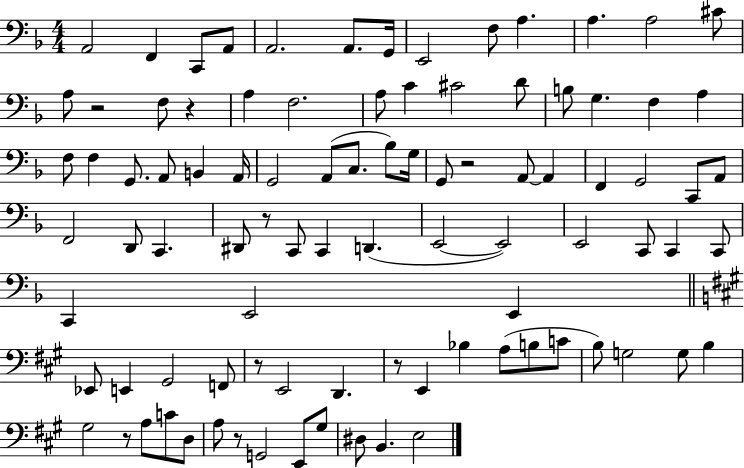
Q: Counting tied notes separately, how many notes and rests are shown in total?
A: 93